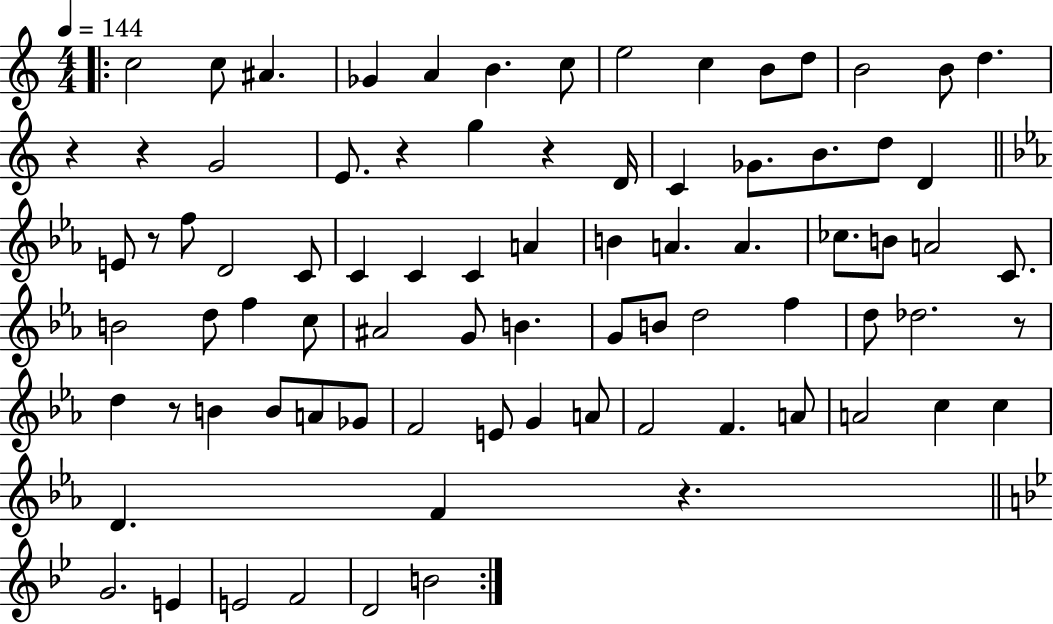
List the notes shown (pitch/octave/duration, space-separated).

C5/h C5/e A#4/q. Gb4/q A4/q B4/q. C5/e E5/h C5/q B4/e D5/e B4/h B4/e D5/q. R/q R/q G4/h E4/e. R/q G5/q R/q D4/s C4/q Gb4/e. B4/e. D5/e D4/q E4/e R/e F5/e D4/h C4/e C4/q C4/q C4/q A4/q B4/q A4/q. A4/q. Cb5/e. B4/e A4/h C4/e. B4/h D5/e F5/q C5/e A#4/h G4/e B4/q. G4/e B4/e D5/h F5/q D5/e Db5/h. R/e D5/q R/e B4/q B4/e A4/e Gb4/e F4/h E4/e G4/q A4/e F4/h F4/q. A4/e A4/h C5/q C5/q D4/q. F4/q R/q. G4/h. E4/q E4/h F4/h D4/h B4/h